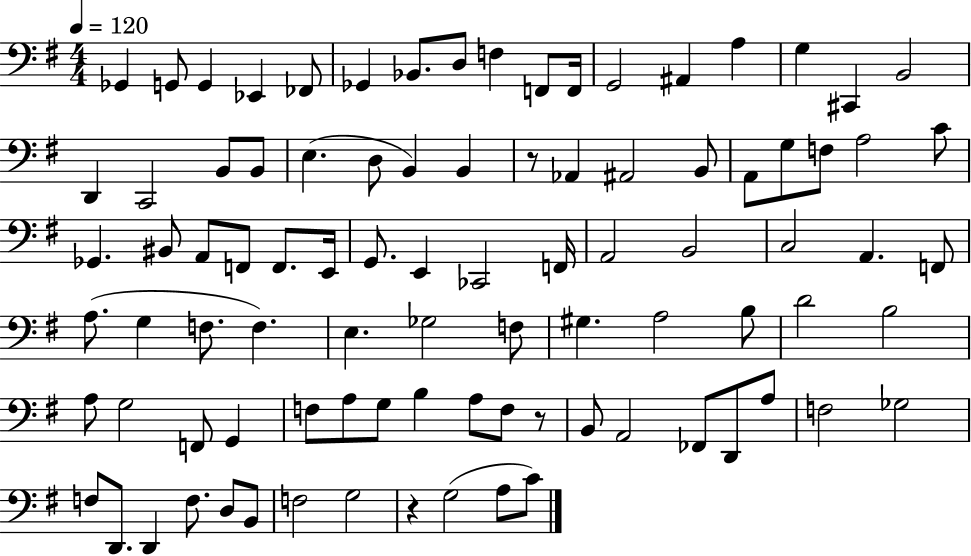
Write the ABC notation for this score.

X:1
T:
M:4/4
L:1/8
Q:1/4=120
K:G clef=bass
_G,,2 =G,, =G,,2 _E,,2 _F,, | _G,,2 _B,,3/2 D, =F,2 =F,, =F,,/2 | G,,4 ^A,,2 =A,2 | G,2 ^C,,2 B,,4 |
D,,2 C,,4 B,, B,, | (E,3 D, B,,2) B,,2 | z _A,,2 ^A,,4 B,, | A,, G, =F, A,4 C |
_G,,3 ^B,, A,, =F,, =F,,3/2 E,,/2 | G,,3/2 E,,2 _C,,4 =F,,/2 | A,,4 B,,4 | C,4 A,,3 =F,, |
(A,3/2 G,2 =F,3/2 =F,3) | E,3 _G,4 =F, | ^G,3 A,4 B, | D4 B,4 |
A, G,4 =F,, G,,2 | =F, A, G, B,2 A, =F, z | B,, A,,4 _F,, D,, A, | =F,4 _G,4 |
=F, D,,3/2 D,,2 =F,3/2 D, B,, | =F,4 G,4 | z2 (G,4 A, C) |]